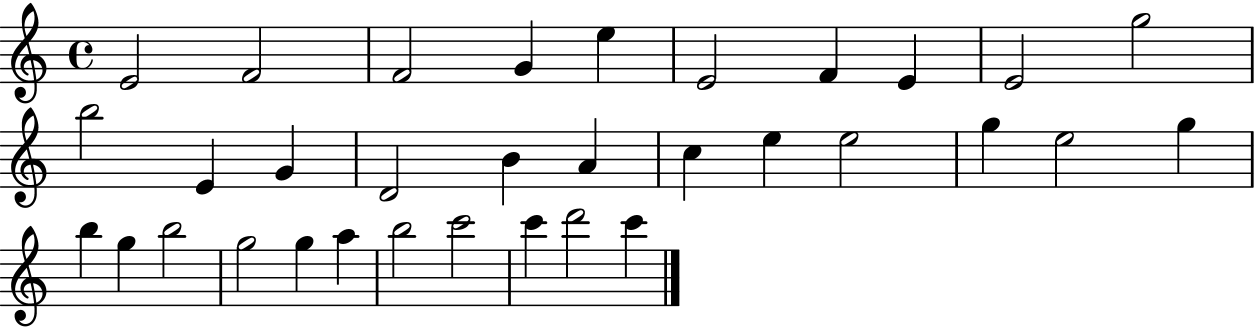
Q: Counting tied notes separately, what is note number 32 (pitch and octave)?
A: D6